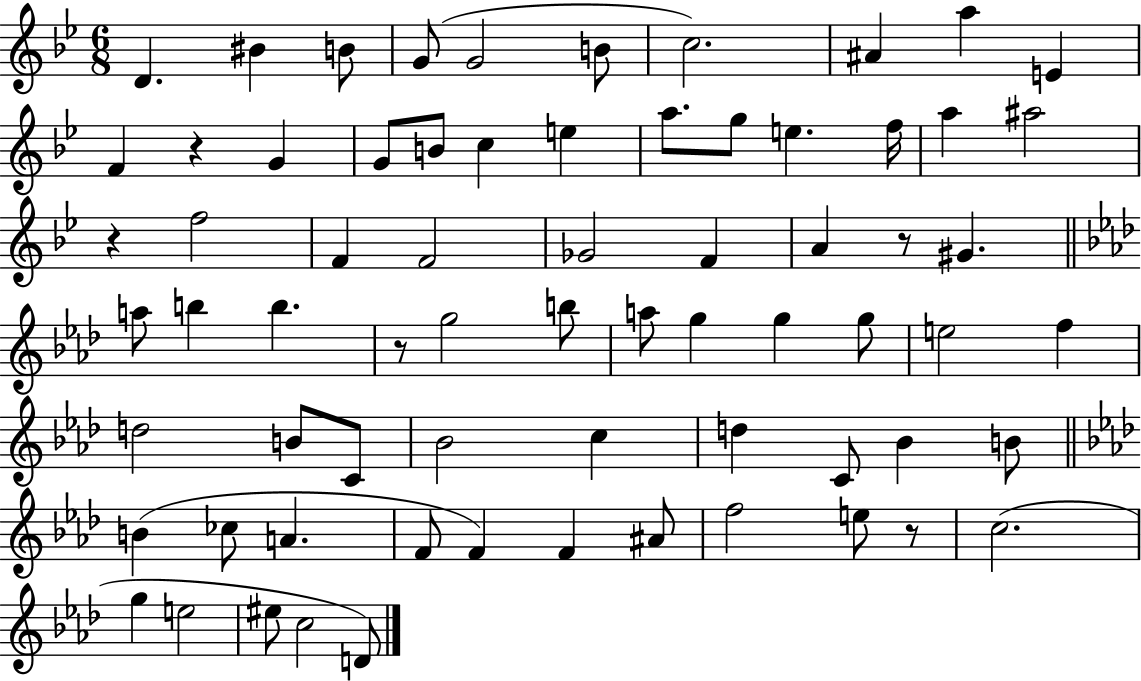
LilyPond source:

{
  \clef treble
  \numericTimeSignature
  \time 6/8
  \key bes \major
  d'4. bis'4 b'8 | g'8( g'2 b'8 | c''2.) | ais'4 a''4 e'4 | \break f'4 r4 g'4 | g'8 b'8 c''4 e''4 | a''8. g''8 e''4. f''16 | a''4 ais''2 | \break r4 f''2 | f'4 f'2 | ges'2 f'4 | a'4 r8 gis'4. | \break \bar "||" \break \key f \minor a''8 b''4 b''4. | r8 g''2 b''8 | a''8 g''4 g''4 g''8 | e''2 f''4 | \break d''2 b'8 c'8 | bes'2 c''4 | d''4 c'8 bes'4 b'8 | \bar "||" \break \key f \minor b'4( ces''8 a'4. | f'8 f'4) f'4 ais'8 | f''2 e''8 r8 | c''2.( | \break g''4 e''2 | eis''8 c''2 d'8) | \bar "|."
}